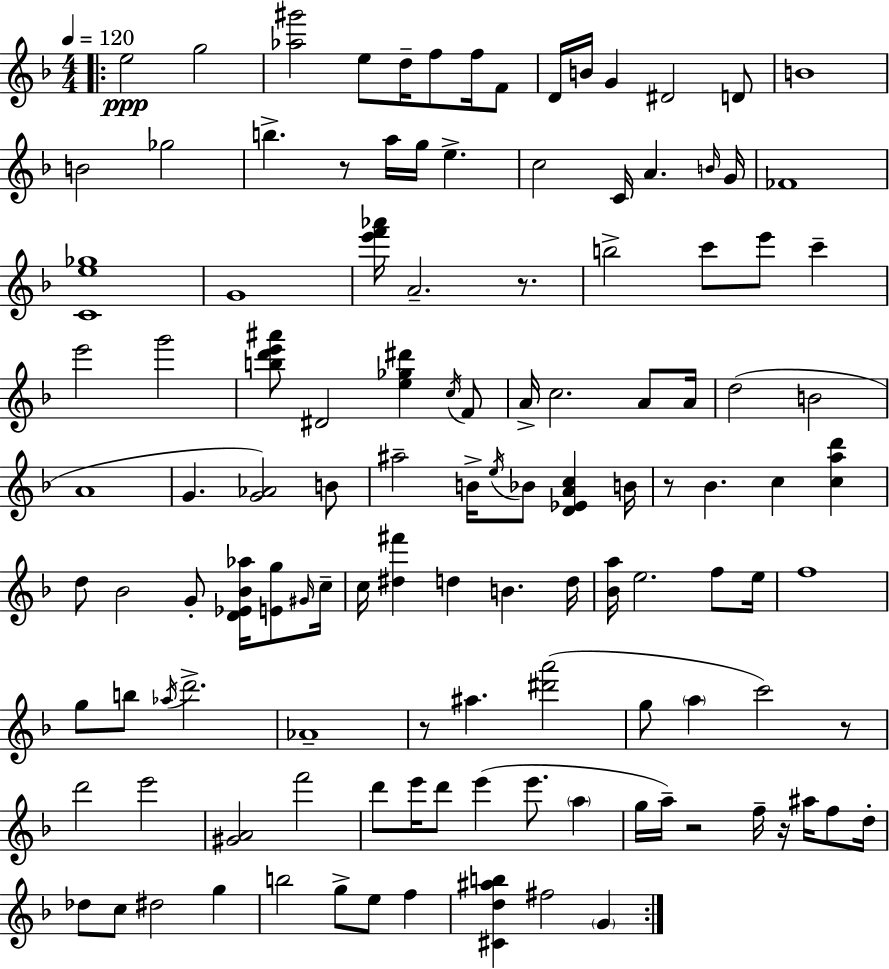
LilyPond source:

{
  \clef treble
  \numericTimeSignature
  \time 4/4
  \key f \major
  \tempo 4 = 120
  \repeat volta 2 { \bar ".|:" e''2\ppp g''2 | <aes'' gis'''>2 e''8 d''16-- f''8 f''16 f'8 | d'16 b'16 g'4 dis'2 d'8 | b'1 | \break b'2 ges''2 | b''4.-> r8 a''16 g''16 e''4.-> | c''2 c'16 a'4. \grace { b'16 } g'16 | fes'1 | \break <c' e'' ges''>1 | g'1 | <e''' f''' aes'''>16 a'2.-- r8. | b''2-> c'''8 e'''8 c'''4-- | \break e'''2 g'''2 | <b'' d''' e''' ais'''>8 dis'2 <e'' ges'' dis'''>4 \acciaccatura { c''16 } f'8 | a'16-> c''2. a'8 a'16 | d''2( b'2 | \break a'1 | g'4. <g' aes'>2) b'8 | ais''2-- b'16-> \acciaccatura { e''16 } bes'8 <d' ees' a' c''>4 b'16 | r8 bes'4. c''4 <c'' a'' d'''>4 | \break d''8 bes'2 g'8-. <d' ees' bes' aes''>16 <e' g''>8 \grace { gis'16 } c''16-- | c''16 <dis'' fis'''>4 d''4 b'4. d''16 | <bes' a''>16 e''2. f''8 e''16 | f''1 | \break g''8 b''8 \acciaccatura { aes''16 } d'''2.-> | aes'1-- | r8 ais''4. <dis''' a'''>2( | g''8 \parenthesize a''4 c'''2) r8 | \break d'''2 e'''2 | <gis' a'>2 f'''2 | d'''8 e'''16 d'''8 e'''4( e'''8. \parenthesize a''4 | g''16 a''16--) r2 f''16-- r16 ais''16 f''8 d''16-. | \break des''8 c''8 dis''2 g''4 | b''2 g''8-> e''8 f''4 | <cis' d'' ais'' b''>4 fis''2 \parenthesize g'4 | }
}